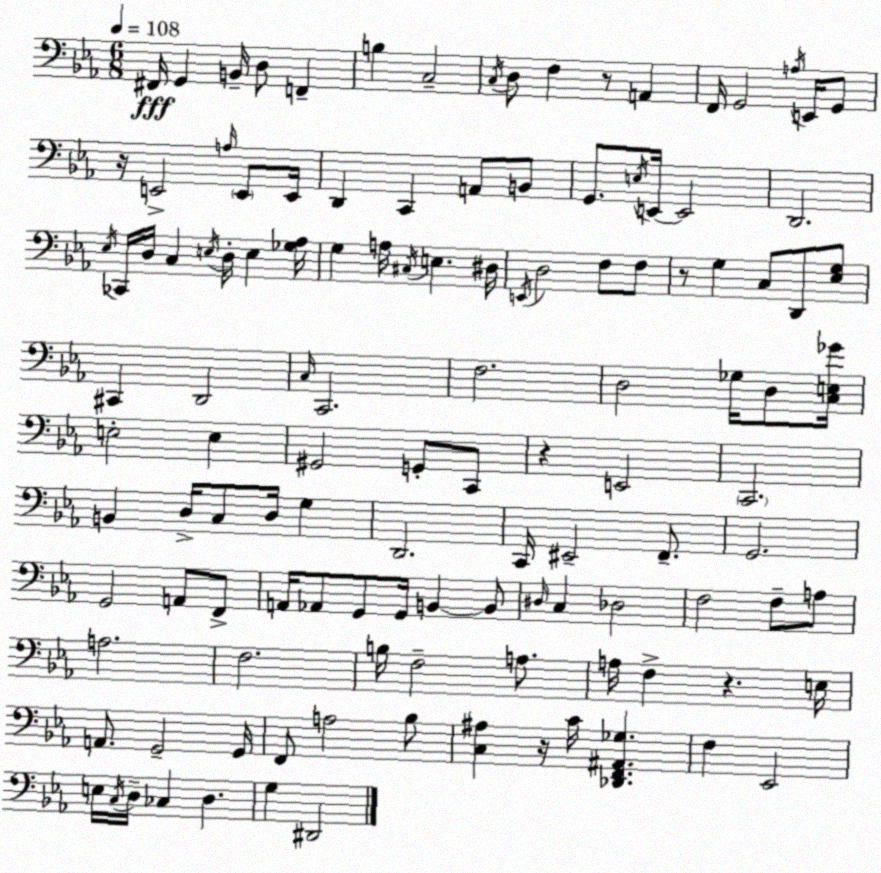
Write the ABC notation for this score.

X:1
T:
M:6/8
L:1/8
Q:1/4=108
K:Cm clef=bass
!fff!^F,,/2 G,,2 !tenuto!=B,,/2 D, !tenuto!=F,,2 | =B,2 !tenuto!C,4 | {/C,/2} D, F,2 z =A,,2 | F,,/2 G,,4 {/=A,/2} =E,,/2 G,, |
z/2 !accent!=E,,4 {=A,/2} =E,, =E,,/2 | D,,2 C,,2 =A,, =B,, | G,,3/2 {/=E,/2} =E,,/2- =E,,4 | D,,6 |
{/E,/2} _C,,/2 D,/2 =C,2 {/=E,/2} .D,/2 =E,2 [_G,A,]/2 | G,2 =A,/2 {/^C,/2} =E,3 ^D,/2 | {/=E,,/2} D,4 F, F, | z G,2 C, D,, [E,G,] |
^C,,2 D,,4 | {C,/2} C,,6 | F,6 | D,4 _G,/2 D, [C,=E,_G]/2 |
.=E,4 =E,2 | ^G,,4 .=G,, C,, | z2 =E,,4 | C,,6 |
=B,,2 !accent!D,/2 C, D,/2 G,2 | D,,6 | C,,/2 !tenuto!^E,,4 !tenuto!F,,3/2 | G,,6 |
G,,4 =A,, !accent!F,, | =A,,/2 _A,, G,, G,,/2 =B,,2- =B,, | {^D,/2} C,2 _D,4 | F,4 !tenuto!F, =A, |
=A,6 | F,6 | =B,/2 !tenuto!F,4 =A,3/2 | =A,/2 !accent!F,2 z3 =E,/2 |
=A,,3/2 !tenuto!G,,4 G,,/2 | F,, =A,4 B, | [C,^A,]2 z/2 C/2 [_D,,F,,^A,,_G,]3 | F,2 E,,4 |
=E,/2 {/C,/2} !tenuto!D,/2 _C,2 D,3 | G,2 ^D,,4 |]